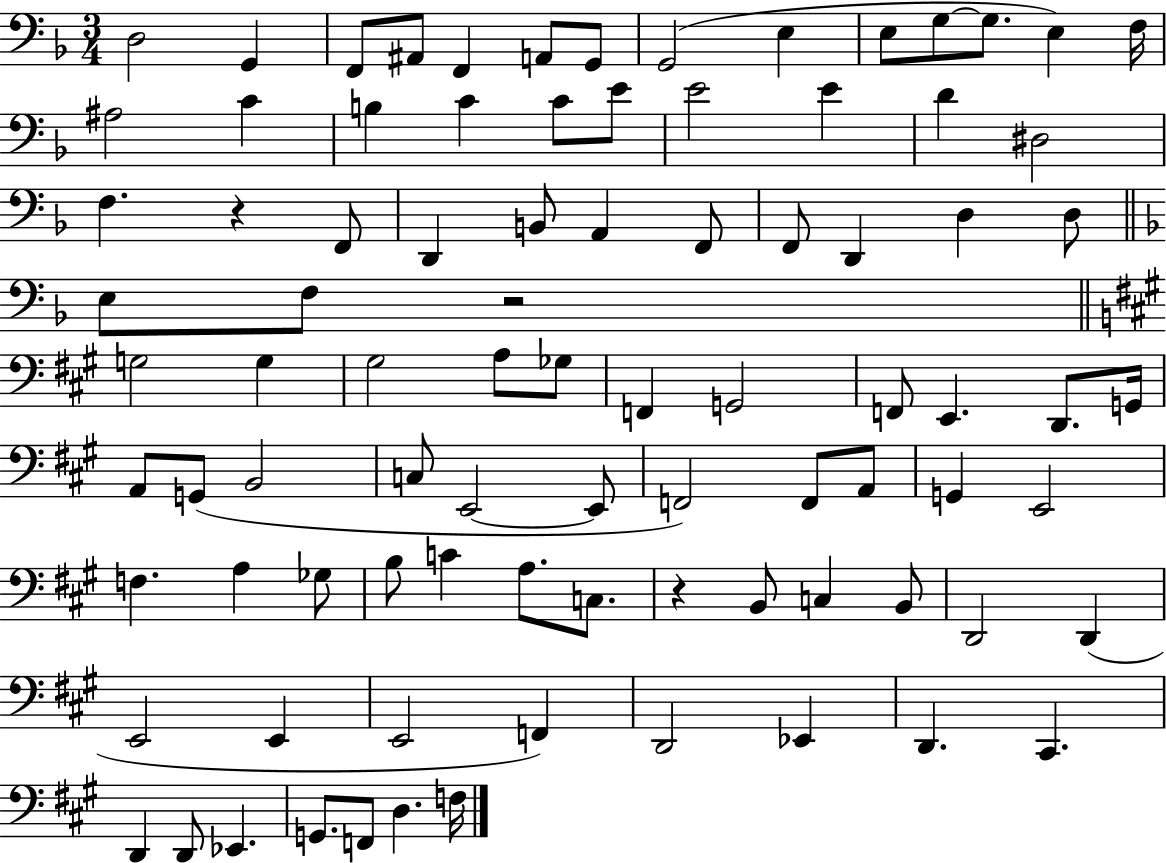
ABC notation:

X:1
T:
M:3/4
L:1/8
K:F clef=bass
D,4 G,,2 | F,, ^A,, F,,2 =A,, G,, | (G,,4 E,2 | E, G,- G,3/2 E,2) F,/2 |
^A,4 C2 | =B,2 C2 C E | E4 E2 | D2 ^D,4 |
F,3 z2 F,, | D,,2 =B,, A,,2 F,, | F,, D,,2 D,2 D, ||
K:F clef=bass
E, F, z4 ||
K:A clef=bass
=G,4 =G,2 | G,4 A, _G, | =F,,2 =G,,4 | =F,, E,,3 D,,3/2 =G,,/2 |
A,, (=G,, B,,4 | =C, E,,4- E,, | =F,,4) =F,, A,, | =G,,2 E,,4 |
=F,3 A,2 _G, | B, =C2 A,3/2 =C,3/2 | z2 B,, =C,2 B,, | D,,4 (D,,2 |
E,,4 E,,2 | E,,4 =F,,2) | D,,4 _E,,2 | D,,3 C,,3 |
D,,2 D,, _E,,3 | =G,,3/2 =F,, D,3 =F,/2 |]